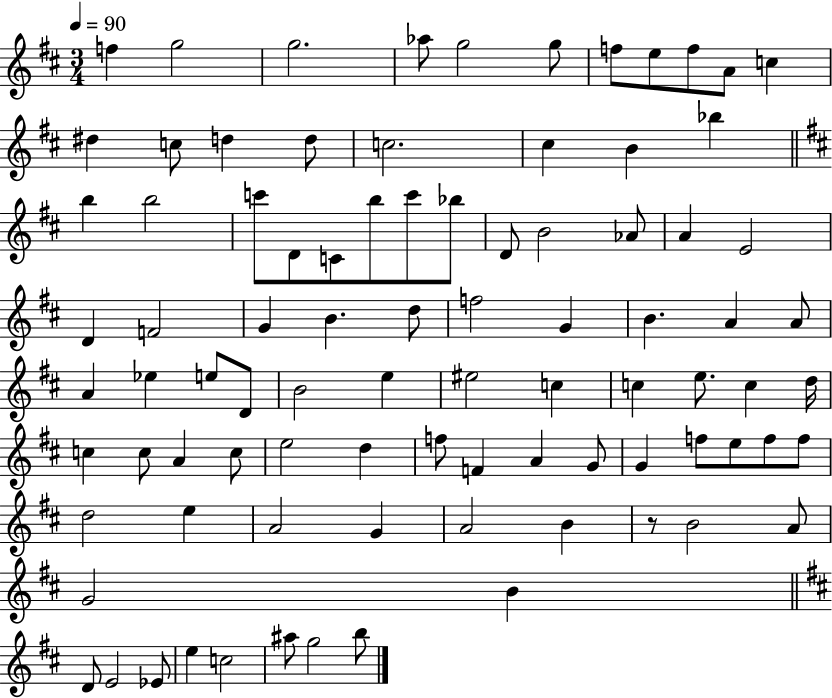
{
  \clef treble
  \numericTimeSignature
  \time 3/4
  \key d \major
  \tempo 4 = 90
  f''4 g''2 | g''2. | aes''8 g''2 g''8 | f''8 e''8 f''8 a'8 c''4 | \break dis''4 c''8 d''4 d''8 | c''2. | cis''4 b'4 bes''4 | \bar "||" \break \key b \minor b''4 b''2 | c'''8 d'8 c'8 b''8 c'''8 bes''8 | d'8 b'2 aes'8 | a'4 e'2 | \break d'4 f'2 | g'4 b'4. d''8 | f''2 g'4 | b'4. a'4 a'8 | \break a'4 ees''4 e''8 d'8 | b'2 e''4 | eis''2 c''4 | c''4 e''8. c''4 d''16 | \break c''4 c''8 a'4 c''8 | e''2 d''4 | f''8 f'4 a'4 g'8 | g'4 f''8 e''8 f''8 f''8 | \break d''2 e''4 | a'2 g'4 | a'2 b'4 | r8 b'2 a'8 | \break g'2 b'4 | \bar "||" \break \key b \minor d'8 e'2 ees'8 | e''4 c''2 | ais''8 g''2 b''8 | \bar "|."
}